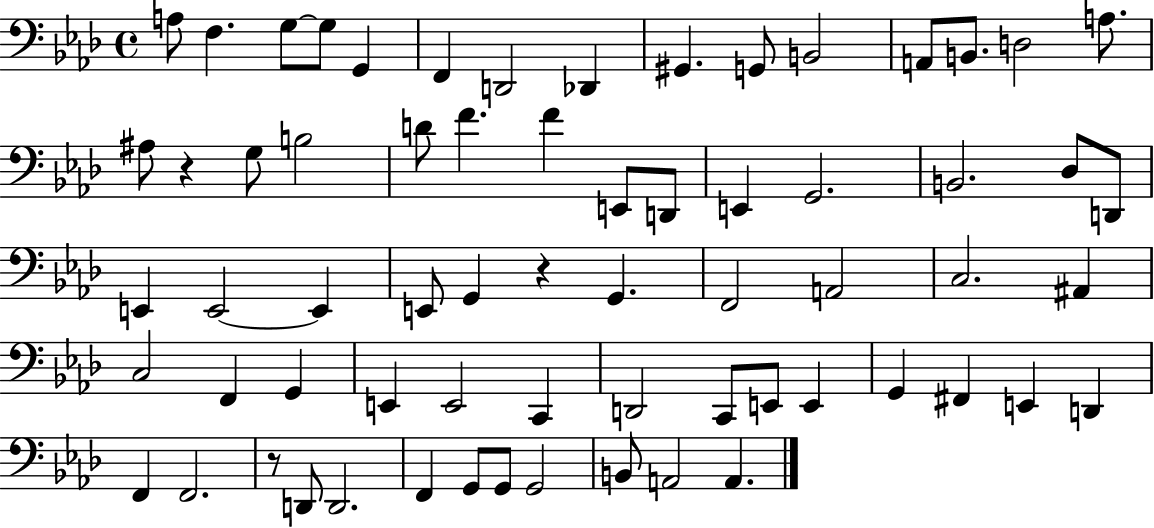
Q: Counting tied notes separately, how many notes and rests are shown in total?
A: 66